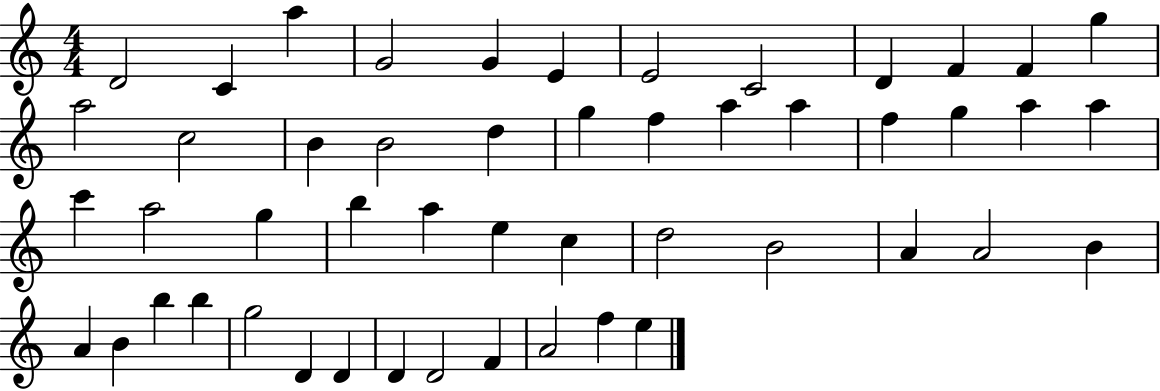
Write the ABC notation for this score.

X:1
T:
M:4/4
L:1/8
K:C
D4 C2 a2 | G4 G2 E2 | E4 C4 | D2 F2 F2 g2 |
a4 c4 | B2 B4 d2 | g2 f2 a2 a2 | f2 g2 a2 a2 |
c'2 a4 g2 | b2 a2 e2 c2 | d4 B4 | A2 A4 B2 |
A2 B2 b2 b2 | g4 D2 D2 | D2 D4 F2 | A4 f2 e2 |]